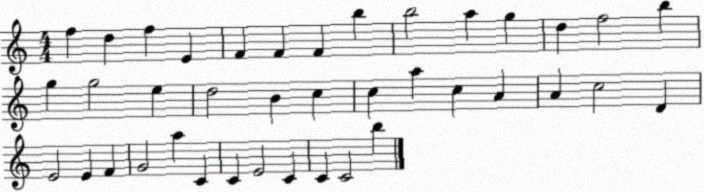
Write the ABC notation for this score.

X:1
T:
M:4/4
L:1/8
K:C
f2 d2 f2 E2 | F2 F2 F2 b2 | b4 a2 g2 | d2 f4 b2 |
g2 g4 e2 | d4 B2 c2 | c2 a2 c2 A2 | A2 c4 D2 |
E4 E2 F2 | G4 a2 C2 | C2 E4 C2 | C2 C4 b2 |]